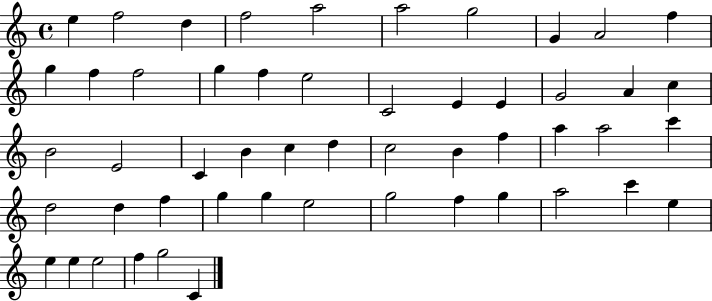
{
  \clef treble
  \time 4/4
  \defaultTimeSignature
  \key c \major
  e''4 f''2 d''4 | f''2 a''2 | a''2 g''2 | g'4 a'2 f''4 | \break g''4 f''4 f''2 | g''4 f''4 e''2 | c'2 e'4 e'4 | g'2 a'4 c''4 | \break b'2 e'2 | c'4 b'4 c''4 d''4 | c''2 b'4 f''4 | a''4 a''2 c'''4 | \break d''2 d''4 f''4 | g''4 g''4 e''2 | g''2 f''4 g''4 | a''2 c'''4 e''4 | \break e''4 e''4 e''2 | f''4 g''2 c'4 | \bar "|."
}